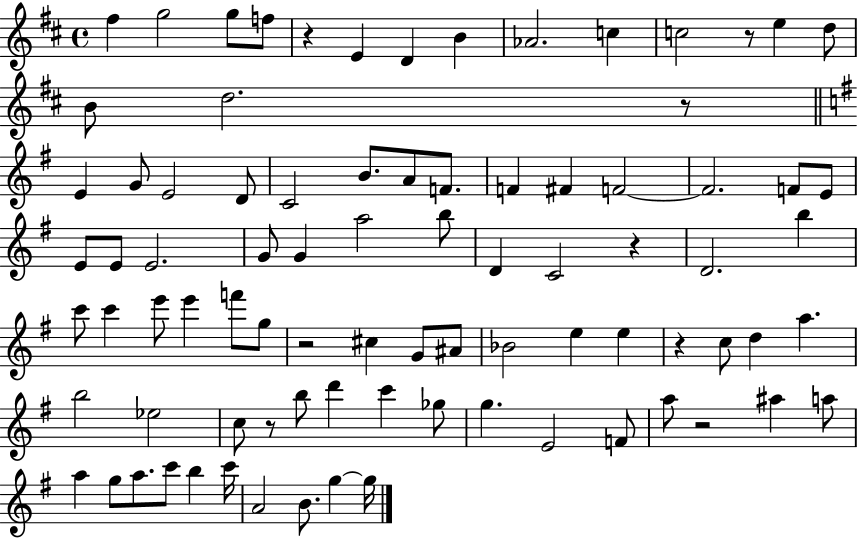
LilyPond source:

{
  \clef treble
  \time 4/4
  \defaultTimeSignature
  \key d \major
  fis''4 g''2 g''8 f''8 | r4 e'4 d'4 b'4 | aes'2. c''4 | c''2 r8 e''4 d''8 | \break b'8 d''2. r8 | \bar "||" \break \key e \minor e'4 g'8 e'2 d'8 | c'2 b'8. a'8 f'8. | f'4 fis'4 f'2~ | f'2. f'8 e'8 | \break e'8 e'8 e'2. | g'8 g'4 a''2 b''8 | d'4 c'2 r4 | d'2. b''4 | \break c'''8 c'''4 e'''8 e'''4 f'''8 g''8 | r2 cis''4 g'8 ais'8 | bes'2 e''4 e''4 | r4 c''8 d''4 a''4. | \break b''2 ees''2 | c''8 r8 b''8 d'''4 c'''4 ges''8 | g''4. e'2 f'8 | a''8 r2 ais''4 a''8 | \break a''4 g''8 a''8. c'''8 b''4 c'''16 | a'2 b'8. g''4~ g''16 | \bar "|."
}